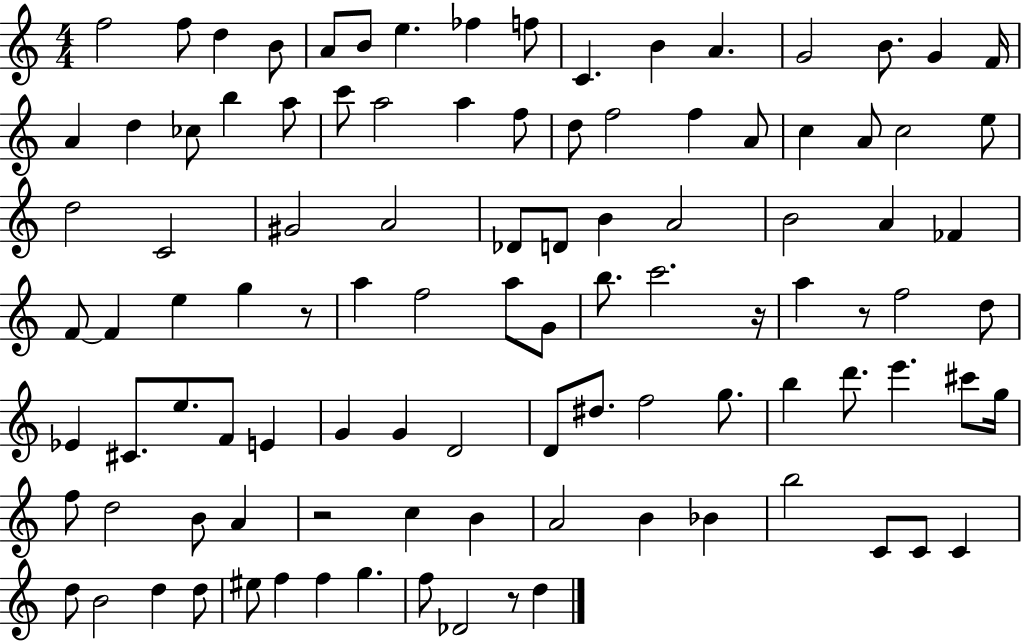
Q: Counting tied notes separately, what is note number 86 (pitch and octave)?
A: C4